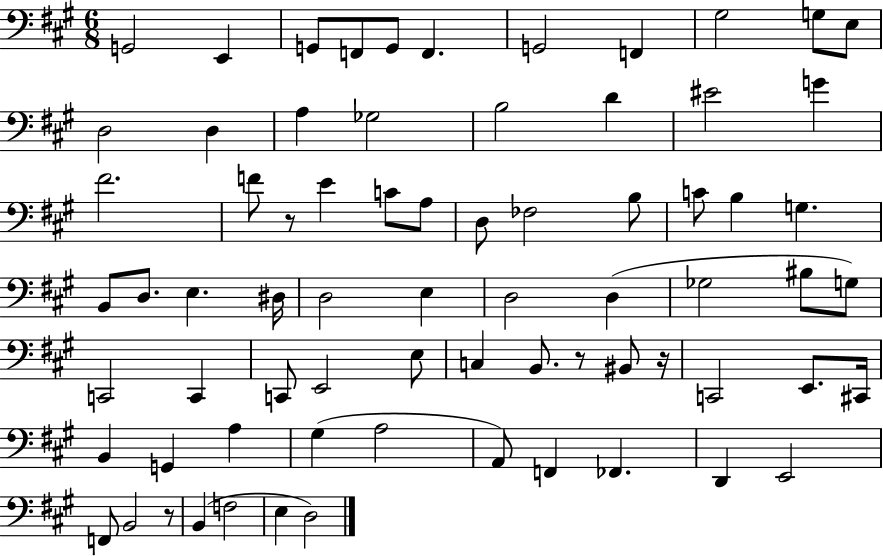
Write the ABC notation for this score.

X:1
T:
M:6/8
L:1/8
K:A clef=bass
=G,,4 E,,2 | =G,, =F,, =G,, =F,,3 | =G,,4 =F,,2 | G,4 =G, E, |
D,4 D,2 | A,2 _G,4 | B,4 D2 | ^E4 =G2 |
F6 | =F z E2 =C A, | D, _F,4 B, | =C B,2 =G,3 |
B,, D,3/2 E,3 ^D,/2 | D,4 E,2 | D,4 (D,2 | _G,4 ^B, =G,) |
=C,,4 =C,,2 | =C,, E,,4 E, | =C,2 B,,3/2 z ^B,, z/2 | =C,,4 E,,3/2 ^C,,/2 |
B,,2 =G,,2 A,2 | (G,2 A,4 | A,,) =F,,2 _F,,3 | D,,2 E,,4 |
=F,, B,,4 z | (B,,2 =F,4 | E,2 D,4) |]